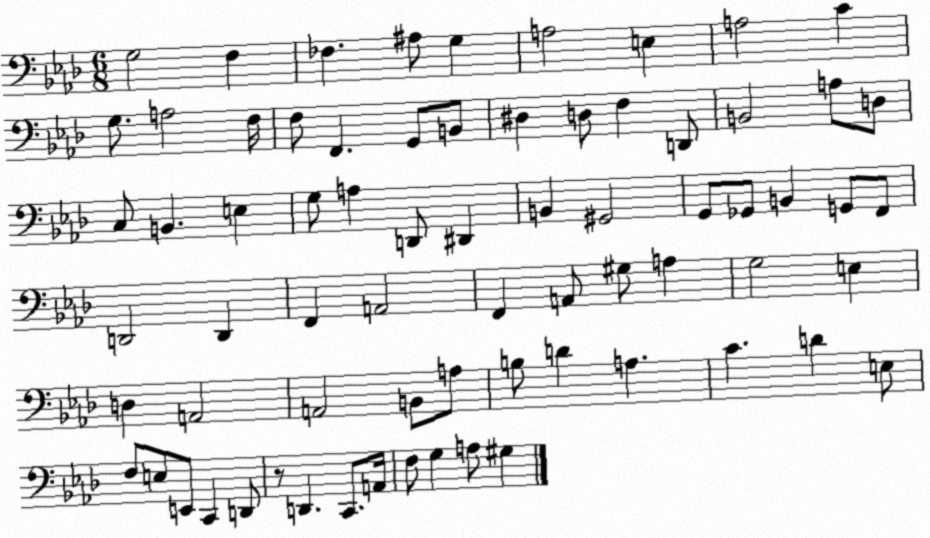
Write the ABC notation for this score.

X:1
T:
M:6/8
L:1/8
K:Ab clef=bass
G,4 F,2 | _F,3 ^A, G,2 | =A,4 =E,2 | =A,4 C2 |
G,3/2 =A,4 F,/2 | F, F,,3 G,, =B,, | ^D,2 =D, F,2 =D,, | =B,,4 =A, =D, |
C, =B,,3 =E,2 | G, =A,2 =D,, ^D,,2 | =B,,2 ^G,,4 | G,, _G,, =B,,2 =G,, F,, |
=D,,4 =D,,2 | F,,2 =A,,4 | F,,2 =A,, ^G, =A,2 | G,4 =E,2 |
=D,2 =A,,4 | =A,,4 =B,, =A, | =B, =D2 =A,3 | C3 =D2 =E, |
F, =E, =E,, C,,2 =D,, | z =D,,3 C,,3/2 =A,,/2 | F, G,2 =A, ^G,2 |]